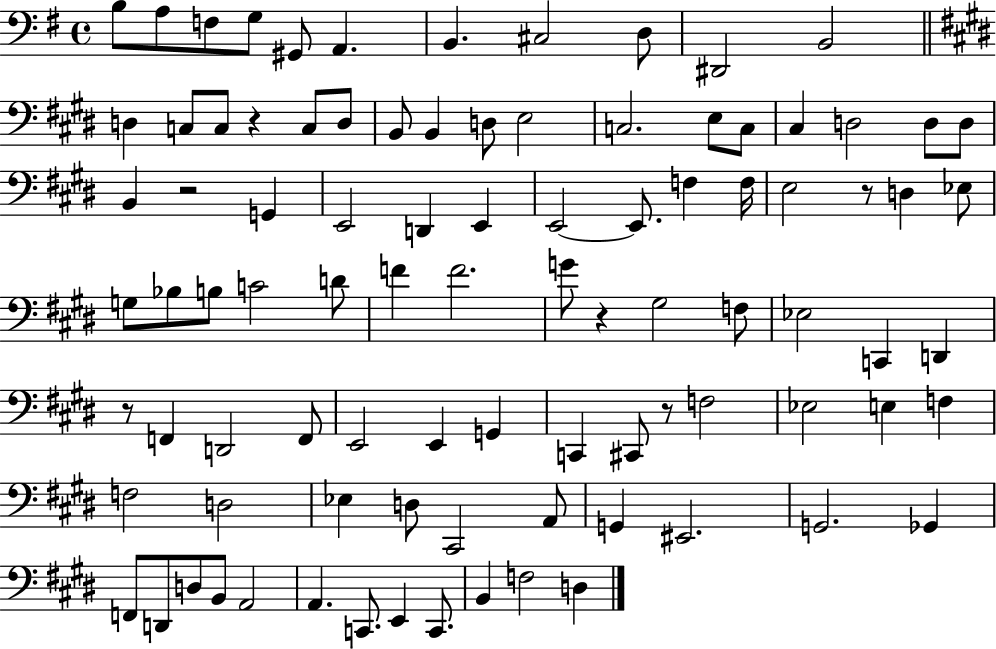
{
  \clef bass
  \time 4/4
  \defaultTimeSignature
  \key g \major
  b8 a8 f8 g8 gis,8 a,4. | b,4. cis2 d8 | dis,2 b,2 | \bar "||" \break \key e \major d4 c8 c8 r4 c8 d8 | b,8 b,4 d8 e2 | c2. e8 c8 | cis4 d2 d8 d8 | \break b,4 r2 g,4 | e,2 d,4 e,4 | e,2~ e,8. f4 f16 | e2 r8 d4 ees8 | \break g8 bes8 b8 c'2 d'8 | f'4 f'2. | g'8 r4 gis2 f8 | ees2 c,4 d,4 | \break r8 f,4 d,2 f,8 | e,2 e,4 g,4 | c,4 cis,8 r8 f2 | ees2 e4 f4 | \break f2 d2 | ees4 d8 cis,2 a,8 | g,4 eis,2. | g,2. ges,4 | \break f,8 d,8 d8 b,8 a,2 | a,4. c,8. e,4 c,8. | b,4 f2 d4 | \bar "|."
}